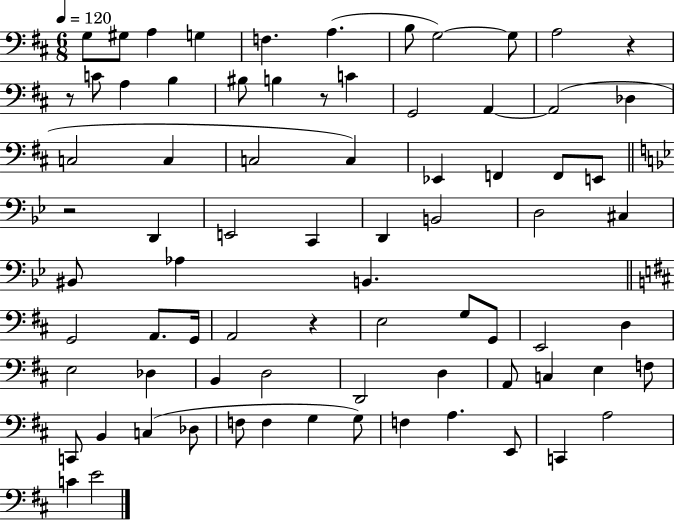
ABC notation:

X:1
T:
M:6/8
L:1/8
Q:1/4=120
K:D clef=bass
G, ^G, A,2 =G,2 | =F,3 (A,3 | B, G,4-) G, | A,4 z2 |
z =C A,2 B,2 | ^B, =B,2 z =C2 | G,,4 A,,2- | (A,,4 _D,2 |
=C,4 =C,2 | =C,4 =C,2) | _E,,2 =F,,2 =F,, =E,, ||
K:Gm clef=bass
z4 D,,2 | =E,,4 C,,2 | D,,2 =B,,4 | D,4 ^C,2 |
^B,, _A,2 =B,,3 ||
K:D clef=bass
G,,4 A,,3/2 G,,/2 | A,,4 z2 | E,4 G, G,, | E,,4 D,2 |
E,4 _D,2 | B,,2 D,4 | D,,4 D,2 | A,, =C,2 E,2 =F, |
=C,, B,,2 (=C,2 _D, | =F, =F,2 G,2 G,) | =F,2 A,3 E,, | =C,,2 A,4 |
=C2 E4 |]